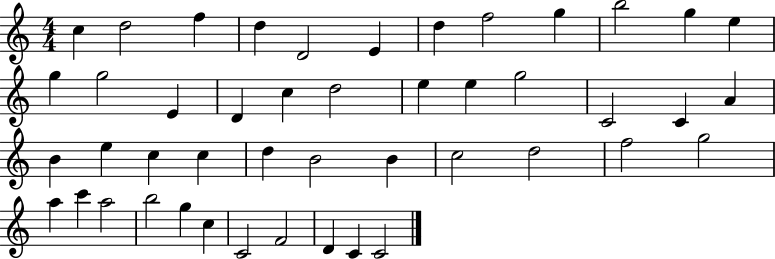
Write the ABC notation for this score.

X:1
T:
M:4/4
L:1/8
K:C
c2 d4 f2 | d2 D4 E2 | d2 f4 g2 | b4 g2 e2 |
g2 g4 E2 | D2 c2 d4 | e2 e2 g4 | C4 C2 A2 |
B2 e2 c2 c2 | d2 B4 B2 | c4 d4 | f4 g4 |
a2 c'2 a4 | b4 g2 c2 | C4 F4 | D2 C2 C4 |]